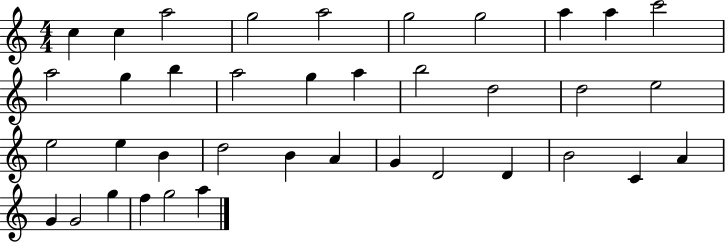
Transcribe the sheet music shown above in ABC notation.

X:1
T:
M:4/4
L:1/8
K:C
c2 c2 a4 | g4 a4 | g4 g4 | a2 a2 c'4 |
a4 g2 b2 | a4 g2 a2 | b4 d4 | d4 e4 |
e4 e2 B2 | d4 B2 A2 | G2 D4 D2 | B4 C2 A2 |
G2 G4 g2 | f2 g4 a2 |]